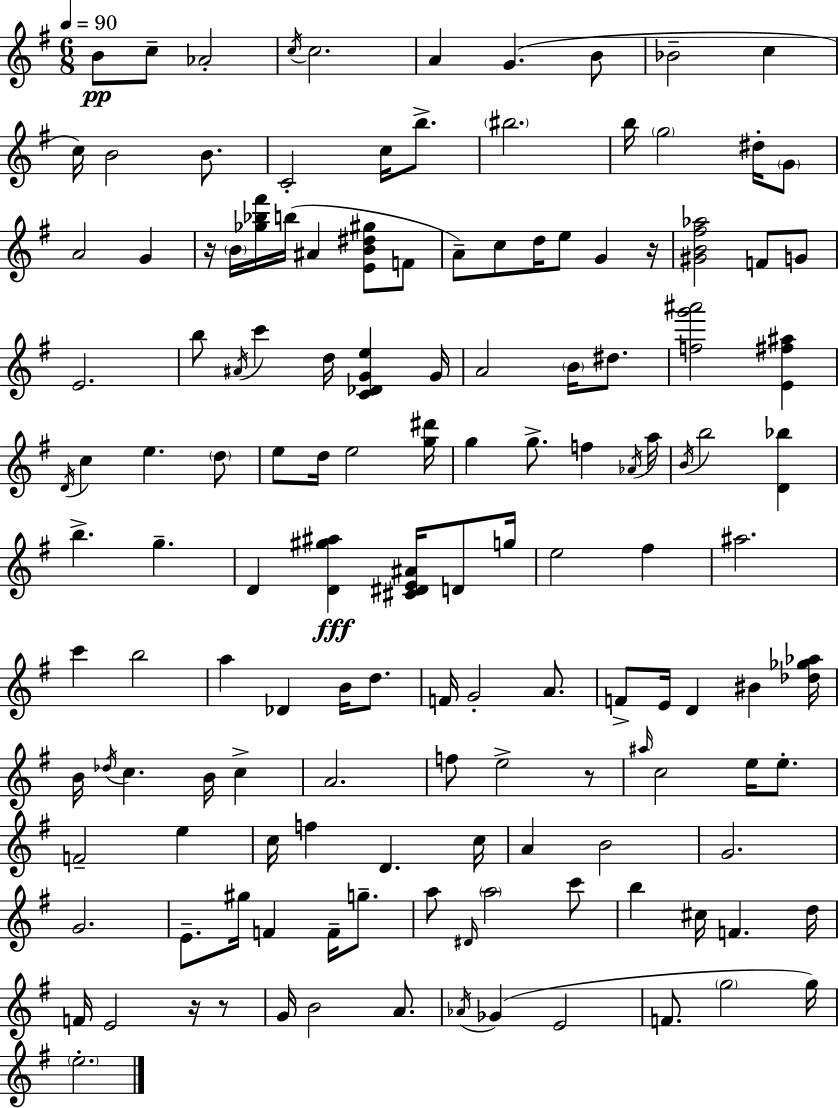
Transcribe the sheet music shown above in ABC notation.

X:1
T:
M:6/8
L:1/8
Q:1/4=90
K:G
!pp!B !tenuto!c ._A4 | {/c/2} c6 | A2 (G3 B | !tenuto!_B4 c2 |
c/2) B4 B3/2 | .C4 c/2 !accent!b3/2 | ^b6 | b/2 g4 .^d/2 G |
A4 G2 | z/2 B/2 [_g_bf']/2 (=b/2 ^A2 [E=B^d^g] =F | !tenuto!A) c d/2 e G2 z/2 | [^GBf_a]4 =F =G |
E6 | b {/^A/2} c'2 d/2 [C_DGe]2 G/2 | A4 B/2 ^d3/2 | [=fg'^a']4 [E^f^a]2 |
{/D/2} c2 e3 d | e d/2 e4 [g^d']/2 | g2 !accent!g3/2 =f2 {/_A/2} =a/2 | {/B/2} b4 [D_b]2 |
!accent!b3 !tenuto!g3 | D2 !fff![D^g^a]2 [^C^DE^A]/2 =D =g/2 | e4 f2 | ^a6 |
c'2 b4 | a2 _D2 B/2 =d3/2 | =F/2 .G4 A3/2 | !accent!=F E/2 D2 ^B2 [_d_g_a]/2 |
B/2 {/_d/2} c3 B/2 !accent!c2 | A6 | =f !accent!e4 z | {^a/2} c4 e/2 .e3/2 |
!tenuto!=F4 e2 | c/2 =f2 D3 c/2 | A2 B4 | G6 |
G6 | !tenuto!E3/2 ^g/2 =F2 !tenuto!=F/2 !tenuto!=g3/2 | a {^D/2} a4 c' | b2 ^c/2 =F3 d/2 |
=F/2 E4 z/2 z | G/2 B4 A3/2 | {/_A/2} (_G2 E4 | =F3/2 g4 g/2) |
.e6 |]